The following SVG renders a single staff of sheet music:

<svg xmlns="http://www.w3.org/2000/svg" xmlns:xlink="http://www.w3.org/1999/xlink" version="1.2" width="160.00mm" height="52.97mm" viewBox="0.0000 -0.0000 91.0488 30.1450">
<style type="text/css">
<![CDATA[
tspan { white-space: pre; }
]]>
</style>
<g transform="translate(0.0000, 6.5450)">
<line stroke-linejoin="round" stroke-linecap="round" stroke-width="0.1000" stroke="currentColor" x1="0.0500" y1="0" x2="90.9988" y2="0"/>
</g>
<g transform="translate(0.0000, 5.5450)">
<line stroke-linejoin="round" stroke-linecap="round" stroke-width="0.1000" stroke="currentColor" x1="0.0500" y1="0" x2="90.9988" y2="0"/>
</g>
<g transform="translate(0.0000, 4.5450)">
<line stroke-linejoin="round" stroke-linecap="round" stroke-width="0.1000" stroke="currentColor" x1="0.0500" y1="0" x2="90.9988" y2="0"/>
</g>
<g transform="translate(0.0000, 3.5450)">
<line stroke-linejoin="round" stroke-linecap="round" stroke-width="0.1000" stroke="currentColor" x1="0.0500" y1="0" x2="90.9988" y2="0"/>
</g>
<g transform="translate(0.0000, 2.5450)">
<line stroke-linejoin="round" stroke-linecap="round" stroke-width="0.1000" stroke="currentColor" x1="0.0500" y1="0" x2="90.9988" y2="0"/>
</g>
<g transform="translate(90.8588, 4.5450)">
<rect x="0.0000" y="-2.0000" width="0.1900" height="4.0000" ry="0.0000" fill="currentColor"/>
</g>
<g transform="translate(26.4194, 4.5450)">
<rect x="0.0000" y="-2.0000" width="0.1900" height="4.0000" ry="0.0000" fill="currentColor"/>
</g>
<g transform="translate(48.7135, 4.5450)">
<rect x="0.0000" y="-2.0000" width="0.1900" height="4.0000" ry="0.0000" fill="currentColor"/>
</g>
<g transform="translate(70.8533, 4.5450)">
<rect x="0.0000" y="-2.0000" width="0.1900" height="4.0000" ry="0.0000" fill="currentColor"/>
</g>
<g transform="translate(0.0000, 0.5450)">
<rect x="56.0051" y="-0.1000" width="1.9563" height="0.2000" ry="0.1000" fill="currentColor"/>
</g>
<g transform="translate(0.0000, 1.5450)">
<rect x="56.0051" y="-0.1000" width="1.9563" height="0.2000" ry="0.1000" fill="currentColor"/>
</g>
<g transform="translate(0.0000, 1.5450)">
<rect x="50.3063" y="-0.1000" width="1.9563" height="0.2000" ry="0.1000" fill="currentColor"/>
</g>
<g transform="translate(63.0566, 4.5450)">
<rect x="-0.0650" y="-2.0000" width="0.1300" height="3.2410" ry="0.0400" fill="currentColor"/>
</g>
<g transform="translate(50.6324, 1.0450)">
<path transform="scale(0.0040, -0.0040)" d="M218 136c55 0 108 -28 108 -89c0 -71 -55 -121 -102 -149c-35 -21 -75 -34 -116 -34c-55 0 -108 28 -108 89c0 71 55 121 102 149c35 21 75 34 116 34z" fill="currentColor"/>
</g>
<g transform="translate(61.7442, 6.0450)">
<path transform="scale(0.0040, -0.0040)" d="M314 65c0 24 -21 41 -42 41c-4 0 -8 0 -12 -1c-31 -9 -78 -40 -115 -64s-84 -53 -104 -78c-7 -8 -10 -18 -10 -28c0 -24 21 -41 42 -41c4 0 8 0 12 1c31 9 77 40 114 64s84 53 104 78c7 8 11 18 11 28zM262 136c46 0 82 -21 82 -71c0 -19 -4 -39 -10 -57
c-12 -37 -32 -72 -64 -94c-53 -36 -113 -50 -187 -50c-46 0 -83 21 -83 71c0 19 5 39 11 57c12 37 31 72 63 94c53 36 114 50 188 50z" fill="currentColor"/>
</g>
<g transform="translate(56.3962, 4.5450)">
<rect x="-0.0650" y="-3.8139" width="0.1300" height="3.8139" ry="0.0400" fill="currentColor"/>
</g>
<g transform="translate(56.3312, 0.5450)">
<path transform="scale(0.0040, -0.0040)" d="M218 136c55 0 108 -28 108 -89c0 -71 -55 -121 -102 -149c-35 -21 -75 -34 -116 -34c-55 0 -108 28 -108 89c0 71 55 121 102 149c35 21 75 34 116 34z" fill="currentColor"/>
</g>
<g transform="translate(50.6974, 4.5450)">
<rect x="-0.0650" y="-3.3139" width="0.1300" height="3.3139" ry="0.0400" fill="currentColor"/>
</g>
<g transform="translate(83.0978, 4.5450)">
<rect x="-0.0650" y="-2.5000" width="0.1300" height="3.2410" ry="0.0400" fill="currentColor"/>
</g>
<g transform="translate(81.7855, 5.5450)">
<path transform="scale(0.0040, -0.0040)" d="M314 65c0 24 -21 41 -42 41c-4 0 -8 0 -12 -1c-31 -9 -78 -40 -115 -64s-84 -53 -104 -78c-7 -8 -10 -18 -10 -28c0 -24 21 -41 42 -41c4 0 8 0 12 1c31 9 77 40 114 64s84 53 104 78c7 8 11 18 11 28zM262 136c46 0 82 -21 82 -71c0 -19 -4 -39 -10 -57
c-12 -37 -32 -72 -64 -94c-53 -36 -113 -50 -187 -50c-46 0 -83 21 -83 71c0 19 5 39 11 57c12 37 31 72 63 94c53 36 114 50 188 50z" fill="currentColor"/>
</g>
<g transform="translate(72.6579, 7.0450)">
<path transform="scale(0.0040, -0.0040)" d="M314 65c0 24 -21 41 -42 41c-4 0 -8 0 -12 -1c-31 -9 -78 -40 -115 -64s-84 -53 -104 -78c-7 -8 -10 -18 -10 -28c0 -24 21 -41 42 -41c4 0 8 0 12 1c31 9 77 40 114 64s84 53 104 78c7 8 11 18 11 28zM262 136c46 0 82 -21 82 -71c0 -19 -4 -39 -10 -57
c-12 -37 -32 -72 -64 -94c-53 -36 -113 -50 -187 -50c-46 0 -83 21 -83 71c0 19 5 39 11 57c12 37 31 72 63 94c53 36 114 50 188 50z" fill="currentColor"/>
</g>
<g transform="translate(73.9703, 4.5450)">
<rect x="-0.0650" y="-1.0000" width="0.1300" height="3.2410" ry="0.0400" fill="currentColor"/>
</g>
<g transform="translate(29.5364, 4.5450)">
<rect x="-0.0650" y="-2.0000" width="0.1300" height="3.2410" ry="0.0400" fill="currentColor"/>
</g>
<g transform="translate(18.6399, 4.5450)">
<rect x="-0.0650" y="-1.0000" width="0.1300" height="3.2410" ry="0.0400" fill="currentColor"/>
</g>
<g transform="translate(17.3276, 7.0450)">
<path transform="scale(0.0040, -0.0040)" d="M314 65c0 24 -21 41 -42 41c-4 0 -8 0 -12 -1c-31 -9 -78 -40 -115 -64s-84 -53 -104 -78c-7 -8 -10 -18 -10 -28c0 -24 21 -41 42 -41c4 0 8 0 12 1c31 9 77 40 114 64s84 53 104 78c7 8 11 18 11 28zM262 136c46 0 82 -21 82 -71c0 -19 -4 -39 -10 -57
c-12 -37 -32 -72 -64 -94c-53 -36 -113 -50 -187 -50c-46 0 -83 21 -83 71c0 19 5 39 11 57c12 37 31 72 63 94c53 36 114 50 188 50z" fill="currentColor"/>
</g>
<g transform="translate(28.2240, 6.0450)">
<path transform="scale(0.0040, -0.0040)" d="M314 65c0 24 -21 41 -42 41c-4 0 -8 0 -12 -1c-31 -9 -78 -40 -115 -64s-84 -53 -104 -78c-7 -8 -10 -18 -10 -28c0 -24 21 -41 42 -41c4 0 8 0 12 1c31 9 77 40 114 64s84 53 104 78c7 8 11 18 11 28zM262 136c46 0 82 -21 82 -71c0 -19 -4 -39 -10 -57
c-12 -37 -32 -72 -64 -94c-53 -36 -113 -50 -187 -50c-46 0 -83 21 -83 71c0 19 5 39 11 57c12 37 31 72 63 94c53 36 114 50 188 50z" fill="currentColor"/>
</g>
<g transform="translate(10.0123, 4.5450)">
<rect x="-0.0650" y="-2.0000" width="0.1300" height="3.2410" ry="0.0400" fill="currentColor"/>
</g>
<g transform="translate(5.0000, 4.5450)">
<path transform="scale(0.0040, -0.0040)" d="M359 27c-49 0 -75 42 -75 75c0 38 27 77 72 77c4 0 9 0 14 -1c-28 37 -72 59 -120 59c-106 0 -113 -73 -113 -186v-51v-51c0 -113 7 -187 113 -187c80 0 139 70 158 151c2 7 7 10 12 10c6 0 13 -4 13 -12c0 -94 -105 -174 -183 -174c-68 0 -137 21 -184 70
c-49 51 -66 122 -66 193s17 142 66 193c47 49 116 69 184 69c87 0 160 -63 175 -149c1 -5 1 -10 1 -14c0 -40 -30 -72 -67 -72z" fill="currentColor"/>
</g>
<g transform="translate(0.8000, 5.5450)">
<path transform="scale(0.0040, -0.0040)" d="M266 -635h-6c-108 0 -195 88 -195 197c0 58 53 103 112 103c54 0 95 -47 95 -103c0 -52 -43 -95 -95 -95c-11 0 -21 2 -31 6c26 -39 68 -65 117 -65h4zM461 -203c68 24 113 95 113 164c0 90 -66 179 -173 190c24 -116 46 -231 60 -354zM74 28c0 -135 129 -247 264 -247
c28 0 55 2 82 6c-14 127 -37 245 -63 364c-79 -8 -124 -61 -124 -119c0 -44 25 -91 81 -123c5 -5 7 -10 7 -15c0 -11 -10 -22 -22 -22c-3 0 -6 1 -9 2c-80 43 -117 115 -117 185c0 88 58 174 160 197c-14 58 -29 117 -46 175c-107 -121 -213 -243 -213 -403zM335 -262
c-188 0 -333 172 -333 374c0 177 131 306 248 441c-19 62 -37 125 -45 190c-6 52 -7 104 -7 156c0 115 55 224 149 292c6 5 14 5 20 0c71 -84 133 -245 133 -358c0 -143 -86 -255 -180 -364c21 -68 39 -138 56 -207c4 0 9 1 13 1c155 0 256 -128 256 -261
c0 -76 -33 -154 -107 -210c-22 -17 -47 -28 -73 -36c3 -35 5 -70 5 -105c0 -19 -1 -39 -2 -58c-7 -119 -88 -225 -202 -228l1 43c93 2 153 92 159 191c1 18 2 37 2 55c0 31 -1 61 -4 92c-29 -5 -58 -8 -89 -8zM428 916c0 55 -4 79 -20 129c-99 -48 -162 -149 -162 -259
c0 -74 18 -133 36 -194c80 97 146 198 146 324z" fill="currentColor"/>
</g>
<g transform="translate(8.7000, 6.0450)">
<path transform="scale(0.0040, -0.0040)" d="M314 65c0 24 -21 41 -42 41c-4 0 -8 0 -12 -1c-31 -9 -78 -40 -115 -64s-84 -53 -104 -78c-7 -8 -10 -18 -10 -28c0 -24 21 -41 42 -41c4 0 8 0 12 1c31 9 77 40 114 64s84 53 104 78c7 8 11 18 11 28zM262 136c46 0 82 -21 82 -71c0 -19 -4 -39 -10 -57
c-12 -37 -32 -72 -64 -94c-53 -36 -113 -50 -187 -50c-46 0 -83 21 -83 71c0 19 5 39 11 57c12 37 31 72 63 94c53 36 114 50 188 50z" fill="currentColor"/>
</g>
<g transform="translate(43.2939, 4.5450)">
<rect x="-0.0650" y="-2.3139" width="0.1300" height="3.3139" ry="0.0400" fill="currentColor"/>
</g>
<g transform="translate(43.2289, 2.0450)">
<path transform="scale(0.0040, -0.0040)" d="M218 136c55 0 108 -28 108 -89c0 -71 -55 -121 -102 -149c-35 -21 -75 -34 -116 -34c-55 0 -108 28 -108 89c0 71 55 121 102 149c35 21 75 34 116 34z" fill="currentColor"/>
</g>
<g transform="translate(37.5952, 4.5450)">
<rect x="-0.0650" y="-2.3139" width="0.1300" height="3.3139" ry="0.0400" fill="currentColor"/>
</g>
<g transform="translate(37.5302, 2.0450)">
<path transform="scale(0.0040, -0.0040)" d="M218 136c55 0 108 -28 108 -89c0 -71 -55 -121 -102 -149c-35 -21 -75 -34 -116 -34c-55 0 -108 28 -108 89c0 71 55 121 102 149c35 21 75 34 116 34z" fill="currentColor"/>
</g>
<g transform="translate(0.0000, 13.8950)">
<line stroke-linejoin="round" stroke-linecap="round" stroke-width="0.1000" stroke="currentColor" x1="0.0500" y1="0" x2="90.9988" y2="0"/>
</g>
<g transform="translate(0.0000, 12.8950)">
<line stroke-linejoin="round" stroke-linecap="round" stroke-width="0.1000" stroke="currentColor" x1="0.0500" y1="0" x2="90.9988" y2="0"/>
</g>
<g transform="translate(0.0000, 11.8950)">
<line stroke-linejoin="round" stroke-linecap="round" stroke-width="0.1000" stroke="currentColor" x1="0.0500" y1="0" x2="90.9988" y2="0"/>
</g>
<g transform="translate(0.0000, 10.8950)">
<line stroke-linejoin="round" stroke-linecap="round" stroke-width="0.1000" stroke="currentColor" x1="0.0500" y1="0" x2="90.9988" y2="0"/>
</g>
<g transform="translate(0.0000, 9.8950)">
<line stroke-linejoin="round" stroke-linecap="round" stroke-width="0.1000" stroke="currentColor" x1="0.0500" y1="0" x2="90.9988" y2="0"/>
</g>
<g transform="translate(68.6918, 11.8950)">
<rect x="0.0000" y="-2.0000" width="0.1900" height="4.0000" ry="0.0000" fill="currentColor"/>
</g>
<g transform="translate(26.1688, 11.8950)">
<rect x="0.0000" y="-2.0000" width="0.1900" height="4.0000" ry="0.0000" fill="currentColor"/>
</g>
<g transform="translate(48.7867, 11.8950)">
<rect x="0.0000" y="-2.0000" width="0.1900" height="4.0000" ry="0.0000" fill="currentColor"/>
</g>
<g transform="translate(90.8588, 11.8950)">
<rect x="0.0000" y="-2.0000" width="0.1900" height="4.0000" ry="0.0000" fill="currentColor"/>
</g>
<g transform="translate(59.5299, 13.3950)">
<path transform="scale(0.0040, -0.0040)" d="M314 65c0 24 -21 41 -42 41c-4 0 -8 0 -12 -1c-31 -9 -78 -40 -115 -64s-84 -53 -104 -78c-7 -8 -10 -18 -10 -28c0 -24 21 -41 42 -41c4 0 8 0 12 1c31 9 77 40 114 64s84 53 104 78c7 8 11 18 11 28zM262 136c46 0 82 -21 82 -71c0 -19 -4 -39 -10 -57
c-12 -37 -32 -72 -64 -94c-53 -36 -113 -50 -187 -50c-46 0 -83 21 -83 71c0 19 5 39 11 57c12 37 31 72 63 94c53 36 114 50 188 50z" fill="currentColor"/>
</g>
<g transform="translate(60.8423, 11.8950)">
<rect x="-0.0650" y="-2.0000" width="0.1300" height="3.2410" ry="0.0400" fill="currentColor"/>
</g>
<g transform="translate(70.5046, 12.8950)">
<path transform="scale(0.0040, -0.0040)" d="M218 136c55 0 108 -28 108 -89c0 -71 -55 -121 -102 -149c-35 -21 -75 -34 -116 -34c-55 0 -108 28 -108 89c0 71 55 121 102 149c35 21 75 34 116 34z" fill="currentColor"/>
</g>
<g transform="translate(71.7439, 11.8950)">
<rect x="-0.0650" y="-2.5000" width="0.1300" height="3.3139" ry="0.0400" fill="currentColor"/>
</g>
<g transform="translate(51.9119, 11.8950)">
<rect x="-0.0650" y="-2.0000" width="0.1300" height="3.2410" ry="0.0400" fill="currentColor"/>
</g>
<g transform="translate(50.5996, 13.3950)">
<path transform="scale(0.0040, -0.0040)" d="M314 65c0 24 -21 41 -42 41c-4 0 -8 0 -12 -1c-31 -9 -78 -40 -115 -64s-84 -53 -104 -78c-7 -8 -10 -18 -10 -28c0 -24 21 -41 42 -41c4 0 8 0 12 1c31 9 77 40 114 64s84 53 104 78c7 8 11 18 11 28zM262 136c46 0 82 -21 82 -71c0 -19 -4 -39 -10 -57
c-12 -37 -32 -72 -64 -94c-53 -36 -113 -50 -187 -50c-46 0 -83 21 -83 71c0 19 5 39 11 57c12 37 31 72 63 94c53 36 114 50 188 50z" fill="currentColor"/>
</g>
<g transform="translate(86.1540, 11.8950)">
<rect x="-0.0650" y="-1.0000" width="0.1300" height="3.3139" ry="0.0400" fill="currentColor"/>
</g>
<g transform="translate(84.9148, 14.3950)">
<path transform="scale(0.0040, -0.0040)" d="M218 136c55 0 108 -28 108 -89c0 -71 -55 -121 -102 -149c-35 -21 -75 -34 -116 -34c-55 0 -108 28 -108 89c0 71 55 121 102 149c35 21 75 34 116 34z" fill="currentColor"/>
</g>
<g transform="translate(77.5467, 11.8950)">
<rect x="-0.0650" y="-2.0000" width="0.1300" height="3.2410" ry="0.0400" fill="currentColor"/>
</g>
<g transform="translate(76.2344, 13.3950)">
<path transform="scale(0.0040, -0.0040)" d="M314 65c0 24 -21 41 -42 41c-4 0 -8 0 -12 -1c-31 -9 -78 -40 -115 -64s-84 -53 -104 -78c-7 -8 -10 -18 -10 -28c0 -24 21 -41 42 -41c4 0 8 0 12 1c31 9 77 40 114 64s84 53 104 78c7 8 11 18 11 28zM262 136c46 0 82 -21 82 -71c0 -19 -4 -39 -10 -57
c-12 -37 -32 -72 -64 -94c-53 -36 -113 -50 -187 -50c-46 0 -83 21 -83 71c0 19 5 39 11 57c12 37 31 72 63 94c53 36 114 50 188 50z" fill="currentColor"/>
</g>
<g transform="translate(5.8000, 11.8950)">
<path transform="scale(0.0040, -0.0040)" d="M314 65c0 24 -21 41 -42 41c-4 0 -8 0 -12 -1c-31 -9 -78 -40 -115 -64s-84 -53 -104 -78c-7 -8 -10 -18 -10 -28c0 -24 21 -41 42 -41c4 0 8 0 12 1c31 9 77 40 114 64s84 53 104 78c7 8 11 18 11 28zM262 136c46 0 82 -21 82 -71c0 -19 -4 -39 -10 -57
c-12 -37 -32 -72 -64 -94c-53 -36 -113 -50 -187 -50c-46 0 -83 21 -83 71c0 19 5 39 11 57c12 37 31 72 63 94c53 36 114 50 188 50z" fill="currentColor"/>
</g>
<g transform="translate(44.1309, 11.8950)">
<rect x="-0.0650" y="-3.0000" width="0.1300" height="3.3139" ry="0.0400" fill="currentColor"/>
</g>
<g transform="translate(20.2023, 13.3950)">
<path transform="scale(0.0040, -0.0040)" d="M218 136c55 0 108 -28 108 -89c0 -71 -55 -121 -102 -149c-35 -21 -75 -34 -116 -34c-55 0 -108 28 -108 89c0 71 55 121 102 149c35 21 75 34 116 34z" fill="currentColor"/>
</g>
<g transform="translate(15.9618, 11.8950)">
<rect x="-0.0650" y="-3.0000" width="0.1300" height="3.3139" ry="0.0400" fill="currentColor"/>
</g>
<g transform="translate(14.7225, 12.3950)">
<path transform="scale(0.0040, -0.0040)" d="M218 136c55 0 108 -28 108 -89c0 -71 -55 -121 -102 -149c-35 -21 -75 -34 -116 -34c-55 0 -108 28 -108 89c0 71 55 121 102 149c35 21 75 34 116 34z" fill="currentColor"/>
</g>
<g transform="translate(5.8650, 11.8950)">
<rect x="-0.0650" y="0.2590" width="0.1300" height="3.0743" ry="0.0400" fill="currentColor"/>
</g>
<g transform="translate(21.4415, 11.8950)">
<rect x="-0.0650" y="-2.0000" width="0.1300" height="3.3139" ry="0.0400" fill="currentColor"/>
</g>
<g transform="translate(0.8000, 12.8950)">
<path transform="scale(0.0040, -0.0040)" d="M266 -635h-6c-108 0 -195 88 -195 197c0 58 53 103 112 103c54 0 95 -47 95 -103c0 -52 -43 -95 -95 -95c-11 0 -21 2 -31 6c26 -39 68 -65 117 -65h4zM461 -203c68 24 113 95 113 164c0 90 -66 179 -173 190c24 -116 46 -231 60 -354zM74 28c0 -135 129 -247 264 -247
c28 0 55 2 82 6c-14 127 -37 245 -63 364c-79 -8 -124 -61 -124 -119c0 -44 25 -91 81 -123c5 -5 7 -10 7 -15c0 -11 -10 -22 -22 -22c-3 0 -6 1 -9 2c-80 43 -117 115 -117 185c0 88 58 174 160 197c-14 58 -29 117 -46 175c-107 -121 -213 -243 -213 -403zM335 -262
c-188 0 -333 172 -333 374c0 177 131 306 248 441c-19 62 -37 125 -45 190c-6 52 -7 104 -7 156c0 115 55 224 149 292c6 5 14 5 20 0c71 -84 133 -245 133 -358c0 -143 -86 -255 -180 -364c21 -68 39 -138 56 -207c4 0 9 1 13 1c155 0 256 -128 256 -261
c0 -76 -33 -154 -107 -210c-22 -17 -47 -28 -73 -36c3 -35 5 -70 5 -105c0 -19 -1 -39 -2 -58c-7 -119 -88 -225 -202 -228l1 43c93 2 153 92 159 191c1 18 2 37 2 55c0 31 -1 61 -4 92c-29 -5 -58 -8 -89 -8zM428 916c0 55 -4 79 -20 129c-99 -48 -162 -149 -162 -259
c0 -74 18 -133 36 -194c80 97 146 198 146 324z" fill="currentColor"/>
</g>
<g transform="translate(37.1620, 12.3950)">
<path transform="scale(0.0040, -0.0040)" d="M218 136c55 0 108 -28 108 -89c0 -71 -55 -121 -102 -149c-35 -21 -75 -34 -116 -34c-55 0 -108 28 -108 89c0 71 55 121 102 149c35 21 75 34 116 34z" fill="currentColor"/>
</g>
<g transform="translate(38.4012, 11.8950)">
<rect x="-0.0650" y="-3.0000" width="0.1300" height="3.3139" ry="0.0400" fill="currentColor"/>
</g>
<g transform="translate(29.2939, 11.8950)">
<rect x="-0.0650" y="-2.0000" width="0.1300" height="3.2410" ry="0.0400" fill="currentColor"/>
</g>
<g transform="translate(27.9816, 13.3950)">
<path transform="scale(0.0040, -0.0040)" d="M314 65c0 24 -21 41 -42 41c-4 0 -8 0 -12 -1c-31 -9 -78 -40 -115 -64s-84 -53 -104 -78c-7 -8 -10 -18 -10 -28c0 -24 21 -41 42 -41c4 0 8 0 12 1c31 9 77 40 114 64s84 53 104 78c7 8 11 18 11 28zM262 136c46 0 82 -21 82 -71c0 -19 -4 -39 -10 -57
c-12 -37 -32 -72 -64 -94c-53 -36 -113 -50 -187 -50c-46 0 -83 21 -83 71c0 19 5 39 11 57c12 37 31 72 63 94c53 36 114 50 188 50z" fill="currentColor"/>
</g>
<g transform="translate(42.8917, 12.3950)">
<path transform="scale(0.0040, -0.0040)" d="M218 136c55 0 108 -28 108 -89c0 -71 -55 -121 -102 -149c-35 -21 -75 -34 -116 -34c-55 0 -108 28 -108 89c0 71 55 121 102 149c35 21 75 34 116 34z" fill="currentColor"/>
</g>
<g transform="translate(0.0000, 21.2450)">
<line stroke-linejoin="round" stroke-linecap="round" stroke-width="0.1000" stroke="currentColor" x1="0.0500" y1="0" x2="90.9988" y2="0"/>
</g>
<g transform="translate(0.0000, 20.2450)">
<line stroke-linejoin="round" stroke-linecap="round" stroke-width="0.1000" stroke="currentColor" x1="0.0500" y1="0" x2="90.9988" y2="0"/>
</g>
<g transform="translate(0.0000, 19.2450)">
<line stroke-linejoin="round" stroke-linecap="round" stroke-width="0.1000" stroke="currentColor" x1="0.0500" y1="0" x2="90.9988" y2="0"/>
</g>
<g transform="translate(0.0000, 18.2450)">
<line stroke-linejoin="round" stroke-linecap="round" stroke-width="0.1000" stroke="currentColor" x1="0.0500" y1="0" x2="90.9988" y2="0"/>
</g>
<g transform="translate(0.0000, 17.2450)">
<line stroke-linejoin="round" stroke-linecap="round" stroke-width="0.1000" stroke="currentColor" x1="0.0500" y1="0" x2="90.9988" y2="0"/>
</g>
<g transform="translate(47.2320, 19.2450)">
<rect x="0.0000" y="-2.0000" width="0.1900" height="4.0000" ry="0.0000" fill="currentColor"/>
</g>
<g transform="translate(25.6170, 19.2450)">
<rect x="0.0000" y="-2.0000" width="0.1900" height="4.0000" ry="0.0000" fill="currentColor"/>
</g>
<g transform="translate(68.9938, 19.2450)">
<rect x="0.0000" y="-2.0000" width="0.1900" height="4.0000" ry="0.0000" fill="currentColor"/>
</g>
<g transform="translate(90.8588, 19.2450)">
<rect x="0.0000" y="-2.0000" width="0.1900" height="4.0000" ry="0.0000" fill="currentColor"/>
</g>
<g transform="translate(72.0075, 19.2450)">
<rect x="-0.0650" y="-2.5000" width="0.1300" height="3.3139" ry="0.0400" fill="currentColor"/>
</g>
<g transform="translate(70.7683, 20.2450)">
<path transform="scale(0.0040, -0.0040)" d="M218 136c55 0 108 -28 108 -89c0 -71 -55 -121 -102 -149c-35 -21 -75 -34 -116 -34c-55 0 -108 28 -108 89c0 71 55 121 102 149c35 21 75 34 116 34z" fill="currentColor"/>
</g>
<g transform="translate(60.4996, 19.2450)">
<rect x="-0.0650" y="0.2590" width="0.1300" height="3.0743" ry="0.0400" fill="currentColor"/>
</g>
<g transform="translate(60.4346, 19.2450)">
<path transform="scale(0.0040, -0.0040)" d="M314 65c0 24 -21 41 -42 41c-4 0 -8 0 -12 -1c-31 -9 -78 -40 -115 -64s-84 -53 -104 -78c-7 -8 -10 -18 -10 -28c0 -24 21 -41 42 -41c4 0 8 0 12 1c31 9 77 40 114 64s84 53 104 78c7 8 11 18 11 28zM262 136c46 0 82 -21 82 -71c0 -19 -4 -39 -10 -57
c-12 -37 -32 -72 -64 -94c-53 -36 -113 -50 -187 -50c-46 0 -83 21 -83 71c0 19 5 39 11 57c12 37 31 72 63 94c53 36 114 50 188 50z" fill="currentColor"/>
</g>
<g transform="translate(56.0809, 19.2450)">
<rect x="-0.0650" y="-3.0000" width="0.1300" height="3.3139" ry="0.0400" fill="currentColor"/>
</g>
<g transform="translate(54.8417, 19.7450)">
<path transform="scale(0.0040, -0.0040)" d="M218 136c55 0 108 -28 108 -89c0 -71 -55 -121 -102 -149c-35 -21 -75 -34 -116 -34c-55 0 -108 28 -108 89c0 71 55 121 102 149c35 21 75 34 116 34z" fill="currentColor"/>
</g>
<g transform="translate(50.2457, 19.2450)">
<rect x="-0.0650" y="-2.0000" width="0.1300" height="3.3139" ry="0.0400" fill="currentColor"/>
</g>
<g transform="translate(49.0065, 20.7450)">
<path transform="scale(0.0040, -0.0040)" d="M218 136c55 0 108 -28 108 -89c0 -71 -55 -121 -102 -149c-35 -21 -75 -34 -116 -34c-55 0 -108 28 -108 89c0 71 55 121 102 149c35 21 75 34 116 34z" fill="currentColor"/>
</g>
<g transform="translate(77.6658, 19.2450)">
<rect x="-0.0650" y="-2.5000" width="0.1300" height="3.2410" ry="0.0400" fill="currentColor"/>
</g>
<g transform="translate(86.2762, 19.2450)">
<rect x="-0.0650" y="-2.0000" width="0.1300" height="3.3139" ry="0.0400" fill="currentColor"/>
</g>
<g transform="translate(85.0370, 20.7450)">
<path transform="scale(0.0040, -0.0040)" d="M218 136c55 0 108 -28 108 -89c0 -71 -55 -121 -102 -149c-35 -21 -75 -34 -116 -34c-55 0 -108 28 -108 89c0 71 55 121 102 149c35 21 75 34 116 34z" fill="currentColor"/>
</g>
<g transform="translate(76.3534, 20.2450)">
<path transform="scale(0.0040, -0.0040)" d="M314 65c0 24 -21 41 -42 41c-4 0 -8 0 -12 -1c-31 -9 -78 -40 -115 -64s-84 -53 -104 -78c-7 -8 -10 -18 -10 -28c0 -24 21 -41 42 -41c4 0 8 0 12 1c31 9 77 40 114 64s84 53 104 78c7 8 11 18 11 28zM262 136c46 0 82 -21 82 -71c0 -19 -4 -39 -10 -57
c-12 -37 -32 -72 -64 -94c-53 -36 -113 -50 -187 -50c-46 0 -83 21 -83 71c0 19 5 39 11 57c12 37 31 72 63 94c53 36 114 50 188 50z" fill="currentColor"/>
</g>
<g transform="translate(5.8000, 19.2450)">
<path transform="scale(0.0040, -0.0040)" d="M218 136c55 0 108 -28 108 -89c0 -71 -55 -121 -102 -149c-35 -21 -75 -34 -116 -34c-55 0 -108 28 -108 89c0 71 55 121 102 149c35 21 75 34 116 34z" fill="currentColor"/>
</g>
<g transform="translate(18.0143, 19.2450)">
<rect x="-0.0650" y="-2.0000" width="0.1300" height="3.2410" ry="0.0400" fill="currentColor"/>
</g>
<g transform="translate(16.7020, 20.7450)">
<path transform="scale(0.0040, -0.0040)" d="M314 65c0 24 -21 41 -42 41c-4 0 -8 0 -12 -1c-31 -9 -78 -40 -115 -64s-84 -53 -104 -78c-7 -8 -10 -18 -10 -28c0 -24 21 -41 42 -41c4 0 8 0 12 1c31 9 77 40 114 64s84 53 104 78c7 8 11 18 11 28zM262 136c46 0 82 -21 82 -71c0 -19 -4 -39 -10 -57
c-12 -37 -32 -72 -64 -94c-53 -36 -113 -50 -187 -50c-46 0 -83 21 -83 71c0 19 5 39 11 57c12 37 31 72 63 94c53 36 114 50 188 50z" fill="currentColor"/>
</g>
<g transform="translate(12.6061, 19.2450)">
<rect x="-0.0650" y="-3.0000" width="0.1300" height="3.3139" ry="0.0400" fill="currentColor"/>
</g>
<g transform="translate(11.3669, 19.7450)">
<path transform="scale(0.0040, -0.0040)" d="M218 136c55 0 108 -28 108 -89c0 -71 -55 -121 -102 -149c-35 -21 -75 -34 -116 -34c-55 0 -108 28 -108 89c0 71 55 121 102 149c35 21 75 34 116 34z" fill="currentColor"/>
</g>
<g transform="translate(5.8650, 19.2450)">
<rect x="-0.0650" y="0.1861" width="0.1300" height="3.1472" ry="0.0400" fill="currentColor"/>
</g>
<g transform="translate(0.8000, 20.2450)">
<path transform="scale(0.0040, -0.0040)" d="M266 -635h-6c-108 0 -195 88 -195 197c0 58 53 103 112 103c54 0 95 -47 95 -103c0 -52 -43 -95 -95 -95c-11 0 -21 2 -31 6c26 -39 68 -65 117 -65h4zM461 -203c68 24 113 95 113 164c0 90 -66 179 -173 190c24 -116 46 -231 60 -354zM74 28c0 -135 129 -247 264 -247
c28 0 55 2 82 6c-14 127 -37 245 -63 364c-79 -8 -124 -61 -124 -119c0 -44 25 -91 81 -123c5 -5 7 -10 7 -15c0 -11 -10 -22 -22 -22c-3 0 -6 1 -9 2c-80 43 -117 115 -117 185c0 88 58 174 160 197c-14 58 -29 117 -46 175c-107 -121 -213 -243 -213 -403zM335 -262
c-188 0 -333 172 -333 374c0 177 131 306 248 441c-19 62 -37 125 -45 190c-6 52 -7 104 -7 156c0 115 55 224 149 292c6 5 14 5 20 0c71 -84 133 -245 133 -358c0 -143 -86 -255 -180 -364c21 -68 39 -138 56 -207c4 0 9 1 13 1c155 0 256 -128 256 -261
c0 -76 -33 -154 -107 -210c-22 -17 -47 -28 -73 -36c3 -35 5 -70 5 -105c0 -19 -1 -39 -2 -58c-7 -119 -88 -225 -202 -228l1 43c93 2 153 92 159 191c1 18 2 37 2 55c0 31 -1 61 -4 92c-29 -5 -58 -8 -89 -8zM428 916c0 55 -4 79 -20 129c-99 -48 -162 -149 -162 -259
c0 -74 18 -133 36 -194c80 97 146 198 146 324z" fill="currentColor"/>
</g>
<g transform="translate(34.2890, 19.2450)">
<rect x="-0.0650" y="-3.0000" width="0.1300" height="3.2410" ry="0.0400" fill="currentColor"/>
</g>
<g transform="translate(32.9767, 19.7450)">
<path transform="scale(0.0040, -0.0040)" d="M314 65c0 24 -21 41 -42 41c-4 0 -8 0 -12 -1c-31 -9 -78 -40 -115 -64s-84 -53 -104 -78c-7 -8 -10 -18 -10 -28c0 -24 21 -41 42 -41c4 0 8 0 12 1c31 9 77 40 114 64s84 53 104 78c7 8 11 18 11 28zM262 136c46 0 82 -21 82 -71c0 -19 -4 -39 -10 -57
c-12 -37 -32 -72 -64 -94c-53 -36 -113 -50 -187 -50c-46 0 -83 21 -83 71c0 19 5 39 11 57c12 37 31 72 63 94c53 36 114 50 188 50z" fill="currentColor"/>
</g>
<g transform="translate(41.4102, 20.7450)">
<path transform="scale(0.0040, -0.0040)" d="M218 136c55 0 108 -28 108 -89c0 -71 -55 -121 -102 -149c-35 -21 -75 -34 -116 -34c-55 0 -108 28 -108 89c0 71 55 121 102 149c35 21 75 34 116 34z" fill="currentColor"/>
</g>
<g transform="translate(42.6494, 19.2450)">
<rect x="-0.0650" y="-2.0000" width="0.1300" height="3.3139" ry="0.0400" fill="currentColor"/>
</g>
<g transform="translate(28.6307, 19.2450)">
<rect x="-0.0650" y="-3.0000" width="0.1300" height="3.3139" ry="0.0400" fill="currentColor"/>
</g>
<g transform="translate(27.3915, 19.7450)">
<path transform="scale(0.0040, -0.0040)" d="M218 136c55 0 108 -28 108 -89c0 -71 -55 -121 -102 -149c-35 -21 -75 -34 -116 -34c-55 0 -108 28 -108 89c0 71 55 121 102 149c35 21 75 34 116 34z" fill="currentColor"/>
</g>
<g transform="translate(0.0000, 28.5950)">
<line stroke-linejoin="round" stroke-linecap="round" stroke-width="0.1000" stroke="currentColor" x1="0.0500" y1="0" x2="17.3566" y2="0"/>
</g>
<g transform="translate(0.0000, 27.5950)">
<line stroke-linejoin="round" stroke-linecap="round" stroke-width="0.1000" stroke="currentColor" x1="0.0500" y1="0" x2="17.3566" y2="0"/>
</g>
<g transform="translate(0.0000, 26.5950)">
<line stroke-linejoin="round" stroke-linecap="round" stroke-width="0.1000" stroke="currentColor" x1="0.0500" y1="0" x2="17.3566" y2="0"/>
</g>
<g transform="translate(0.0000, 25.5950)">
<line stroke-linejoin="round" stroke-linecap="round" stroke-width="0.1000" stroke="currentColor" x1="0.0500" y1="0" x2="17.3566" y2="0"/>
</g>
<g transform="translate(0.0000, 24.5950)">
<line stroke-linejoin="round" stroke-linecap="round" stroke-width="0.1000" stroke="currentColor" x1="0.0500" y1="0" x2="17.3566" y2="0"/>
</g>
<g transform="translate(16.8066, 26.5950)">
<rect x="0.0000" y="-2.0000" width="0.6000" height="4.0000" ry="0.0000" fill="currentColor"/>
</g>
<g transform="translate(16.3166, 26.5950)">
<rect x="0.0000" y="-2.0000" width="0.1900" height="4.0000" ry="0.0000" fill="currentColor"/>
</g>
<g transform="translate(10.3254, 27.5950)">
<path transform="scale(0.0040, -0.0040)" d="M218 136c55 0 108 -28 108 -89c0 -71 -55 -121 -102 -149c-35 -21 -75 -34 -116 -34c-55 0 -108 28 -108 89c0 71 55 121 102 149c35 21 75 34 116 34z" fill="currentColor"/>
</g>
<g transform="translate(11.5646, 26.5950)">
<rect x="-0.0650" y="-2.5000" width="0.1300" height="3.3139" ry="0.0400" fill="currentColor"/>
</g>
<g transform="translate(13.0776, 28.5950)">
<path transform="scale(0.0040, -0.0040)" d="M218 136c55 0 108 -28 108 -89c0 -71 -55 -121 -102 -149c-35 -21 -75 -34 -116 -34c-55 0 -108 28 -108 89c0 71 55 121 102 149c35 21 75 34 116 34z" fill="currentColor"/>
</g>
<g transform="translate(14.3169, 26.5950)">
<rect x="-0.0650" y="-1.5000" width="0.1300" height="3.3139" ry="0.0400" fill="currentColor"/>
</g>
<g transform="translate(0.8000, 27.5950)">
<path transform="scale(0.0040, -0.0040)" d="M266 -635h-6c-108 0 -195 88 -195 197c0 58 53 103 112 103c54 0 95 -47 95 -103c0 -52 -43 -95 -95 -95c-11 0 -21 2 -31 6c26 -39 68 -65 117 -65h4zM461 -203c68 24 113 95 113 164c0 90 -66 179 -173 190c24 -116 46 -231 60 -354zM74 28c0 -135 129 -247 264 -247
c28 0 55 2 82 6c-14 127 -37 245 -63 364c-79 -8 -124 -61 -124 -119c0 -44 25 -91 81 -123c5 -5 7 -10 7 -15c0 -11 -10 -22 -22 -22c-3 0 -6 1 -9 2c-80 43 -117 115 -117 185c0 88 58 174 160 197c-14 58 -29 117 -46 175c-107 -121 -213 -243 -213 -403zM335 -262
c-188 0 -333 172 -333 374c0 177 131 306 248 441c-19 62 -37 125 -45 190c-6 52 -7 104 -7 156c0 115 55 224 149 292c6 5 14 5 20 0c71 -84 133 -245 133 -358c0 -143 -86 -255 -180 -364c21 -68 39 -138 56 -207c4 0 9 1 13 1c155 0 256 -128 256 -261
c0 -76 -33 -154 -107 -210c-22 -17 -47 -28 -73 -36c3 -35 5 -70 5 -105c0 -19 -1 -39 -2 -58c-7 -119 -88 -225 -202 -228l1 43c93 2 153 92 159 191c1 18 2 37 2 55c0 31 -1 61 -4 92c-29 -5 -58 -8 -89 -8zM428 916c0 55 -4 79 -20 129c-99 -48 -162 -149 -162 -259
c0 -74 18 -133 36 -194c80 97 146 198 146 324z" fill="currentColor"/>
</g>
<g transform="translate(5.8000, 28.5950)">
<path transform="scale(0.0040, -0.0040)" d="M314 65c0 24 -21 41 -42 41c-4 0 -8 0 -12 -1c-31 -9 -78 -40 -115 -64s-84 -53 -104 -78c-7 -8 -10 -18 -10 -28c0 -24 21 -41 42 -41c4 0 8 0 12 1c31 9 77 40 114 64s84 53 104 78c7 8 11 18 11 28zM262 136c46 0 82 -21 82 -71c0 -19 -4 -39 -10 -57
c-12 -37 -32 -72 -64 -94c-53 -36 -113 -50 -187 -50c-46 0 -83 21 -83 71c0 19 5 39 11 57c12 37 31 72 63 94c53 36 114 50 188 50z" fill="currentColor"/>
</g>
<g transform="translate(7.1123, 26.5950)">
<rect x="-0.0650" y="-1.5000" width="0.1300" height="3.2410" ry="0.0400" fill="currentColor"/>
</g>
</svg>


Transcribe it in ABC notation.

X:1
T:
M:C
L:1/8
K:C
F4 D4 | F4 g2 g2 | b2 c'2 F4 | D4 G4 |
B4 A2 F2 | F4 A2 A2 | F4 F4 | G2 F4 D2 |
B2 A2 F4 | A2 A4 F2 | F2 A2 B4 | G2 G4 F2 |
E4 G2 E2 |]